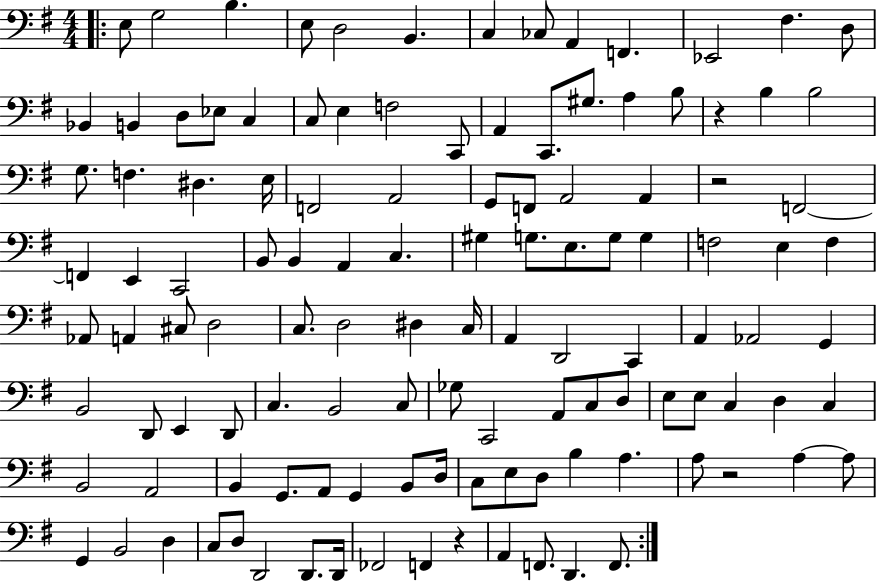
{
  \clef bass
  \numericTimeSignature
  \time 4/4
  \key g \major
  \repeat volta 2 { \bar ".|:" e8 g2 b4. | e8 d2 b,4. | c4 ces8 a,4 f,4. | ees,2 fis4. d8 | \break bes,4 b,4 d8 ees8 c4 | c8 e4 f2 c,8 | a,4 c,8. gis8. a4 b8 | r4 b4 b2 | \break g8. f4. dis4. e16 | f,2 a,2 | g,8 f,8 a,2 a,4 | r2 f,2~ | \break f,4 e,4 c,2 | b,8 b,4 a,4 c4. | gis4 g8. e8. g8 g4 | f2 e4 f4 | \break aes,8 a,4 cis8 d2 | c8. d2 dis4 c16 | a,4 d,2 c,4 | a,4 aes,2 g,4 | \break b,2 d,8 e,4 d,8 | c4. b,2 c8 | ges8 c,2 a,8 c8 d8 | e8 e8 c4 d4 c4 | \break b,2 a,2 | b,4 g,8. a,8 g,4 b,8 d16 | c8 e8 d8 b4 a4. | a8 r2 a4~ a8 | \break g,4 b,2 d4 | c8 d8 d,2 d,8. d,16 | fes,2 f,4 r4 | a,4 f,8. d,4. f,8. | \break }
}